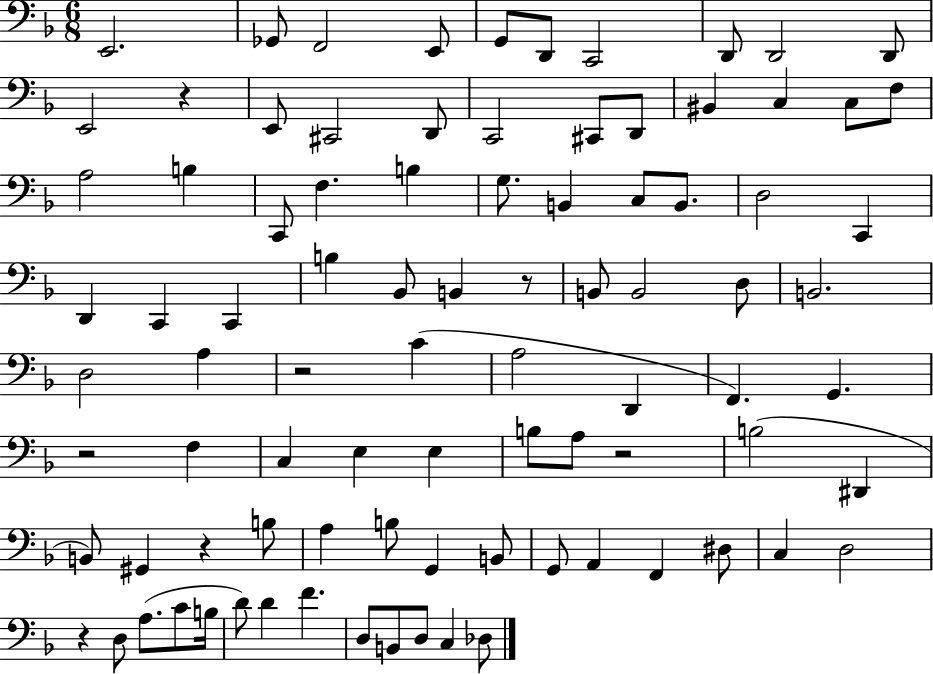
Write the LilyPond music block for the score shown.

{
  \clef bass
  \numericTimeSignature
  \time 6/8
  \key f \major
  e,2. | ges,8 f,2 e,8 | g,8 d,8 c,2 | d,8 d,2 d,8 | \break e,2 r4 | e,8 cis,2 d,8 | c,2 cis,8 d,8 | bis,4 c4 c8 f8 | \break a2 b4 | c,8 f4. b4 | g8. b,4 c8 b,8. | d2 c,4 | \break d,4 c,4 c,4 | b4 bes,8 b,4 r8 | b,8 b,2 d8 | b,2. | \break d2 a4 | r2 c'4( | a2 d,4 | f,4.) g,4. | \break r2 f4 | c4 e4 e4 | b8 a8 r2 | b2( dis,4 | \break b,8) gis,4 r4 b8 | a4 b8 g,4 b,8 | g,8 a,4 f,4 dis8 | c4 d2 | \break r4 d8 a8.( c'8 b16 | d'8) d'4 f'4. | d8 b,8 d8 c4 des8 | \bar "|."
}